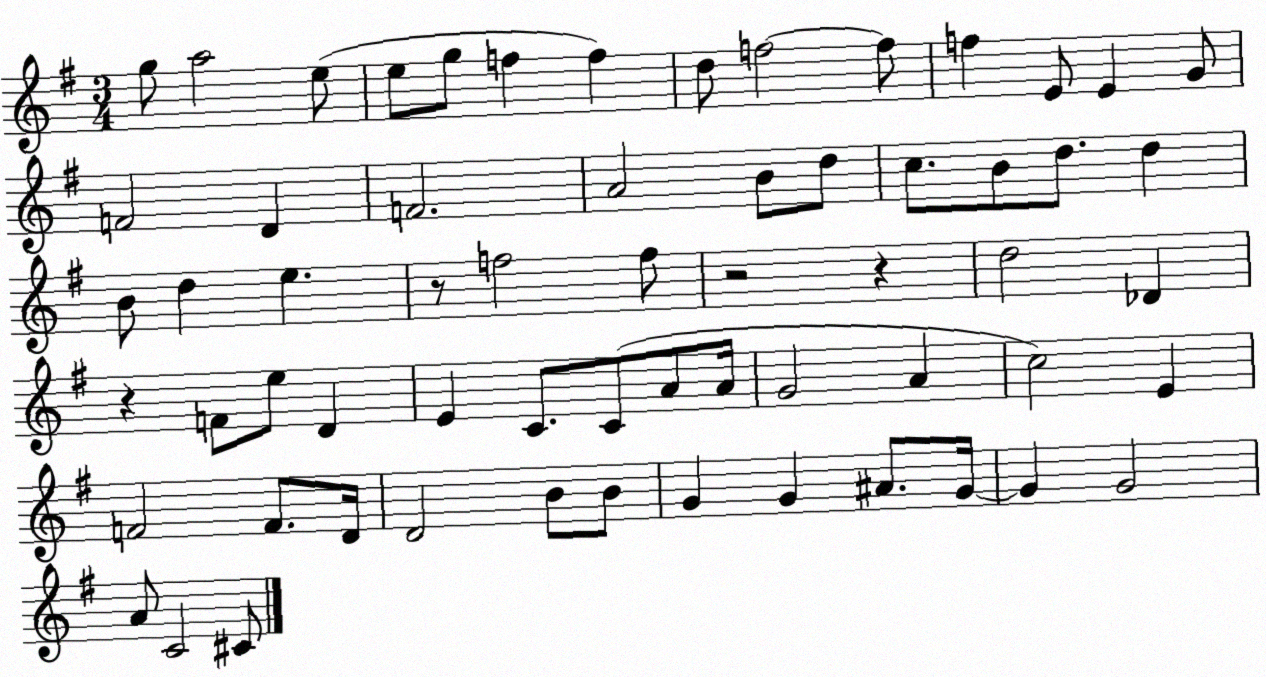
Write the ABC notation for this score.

X:1
T:
M:3/4
L:1/8
K:G
g a4 (e | e g =f2 =f2) | d =f4- =f | =f2 E E2 G |
=F4 D2 | =F6 | A4 B d | c3/2 B d3/2 d2 |
B d2 e3 | z =f4 =f | z4 z2 | d4 _D2 |
z2 =F e D2 | E2 C3/2 (C A A/2 | G4 A2 | c4) E2 |
=F4 =F3/2 D/2 | D4 B B | G2 G2 ^A3/2 G/2- | G2 G4 |
A C4 ^C |]